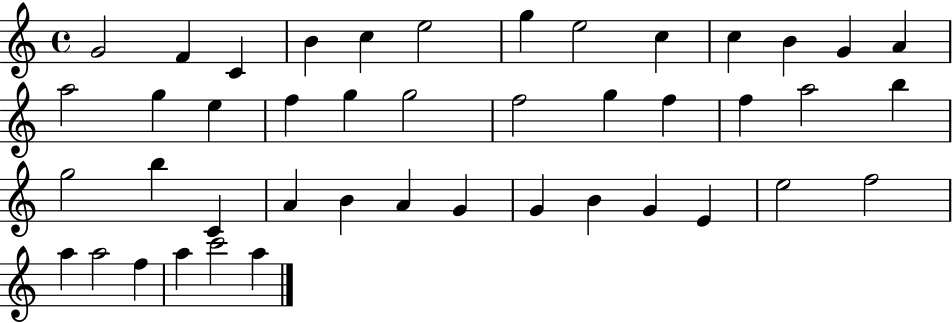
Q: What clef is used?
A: treble